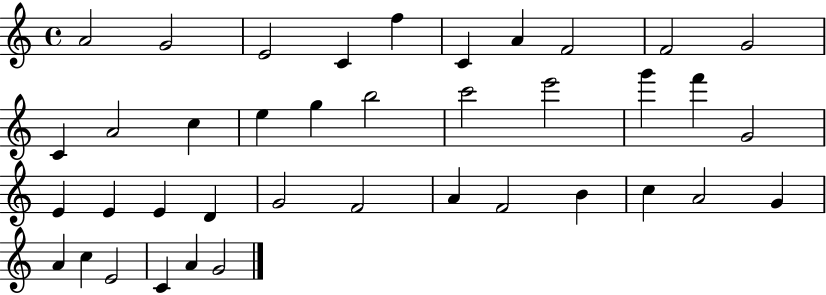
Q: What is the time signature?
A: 4/4